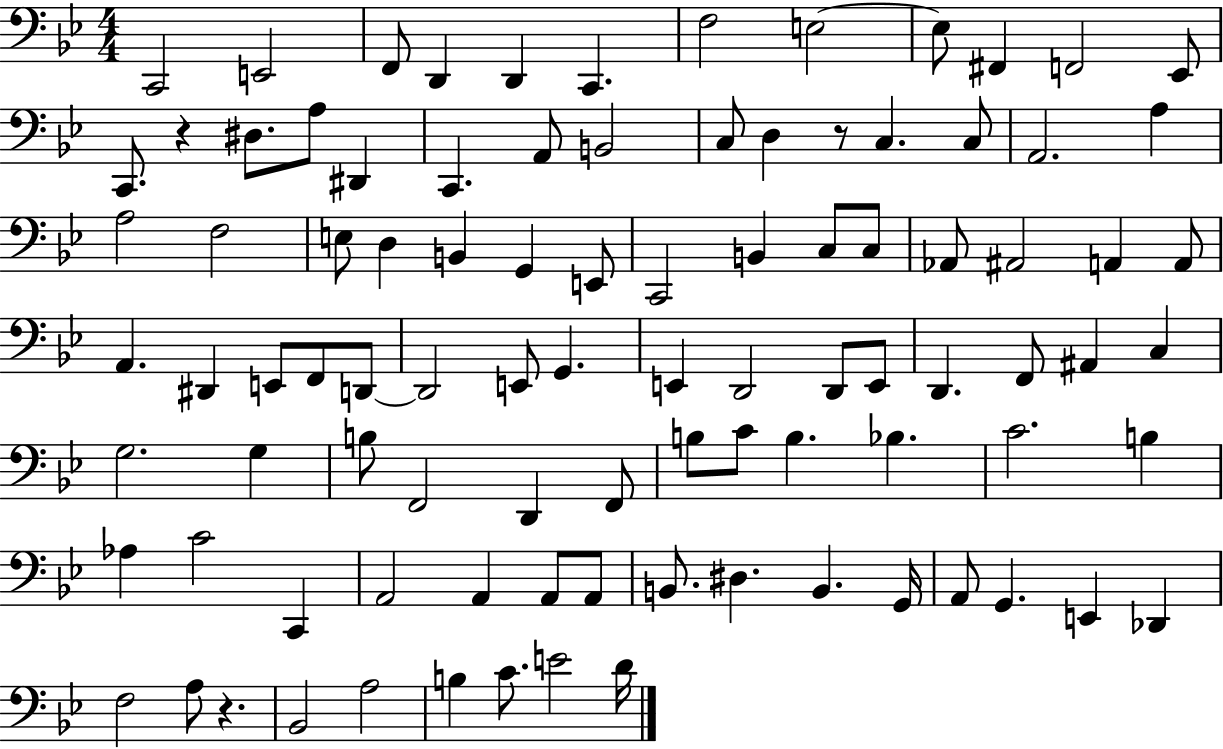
{
  \clef bass
  \numericTimeSignature
  \time 4/4
  \key bes \major
  c,2 e,2 | f,8 d,4 d,4 c,4. | f2 e2~ | e8 fis,4 f,2 ees,8 | \break c,8. r4 dis8. a8 dis,4 | c,4. a,8 b,2 | c8 d4 r8 c4. c8 | a,2. a4 | \break a2 f2 | e8 d4 b,4 g,4 e,8 | c,2 b,4 c8 c8 | aes,8 ais,2 a,4 a,8 | \break a,4. dis,4 e,8 f,8 d,8~ | d,2 e,8 g,4. | e,4 d,2 d,8 e,8 | d,4. f,8 ais,4 c4 | \break g2. g4 | b8 f,2 d,4 f,8 | b8 c'8 b4. bes4. | c'2. b4 | \break aes4 c'2 c,4 | a,2 a,4 a,8 a,8 | b,8. dis4. b,4. g,16 | a,8 g,4. e,4 des,4 | \break f2 a8 r4. | bes,2 a2 | b4 c'8. e'2 d'16 | \bar "|."
}